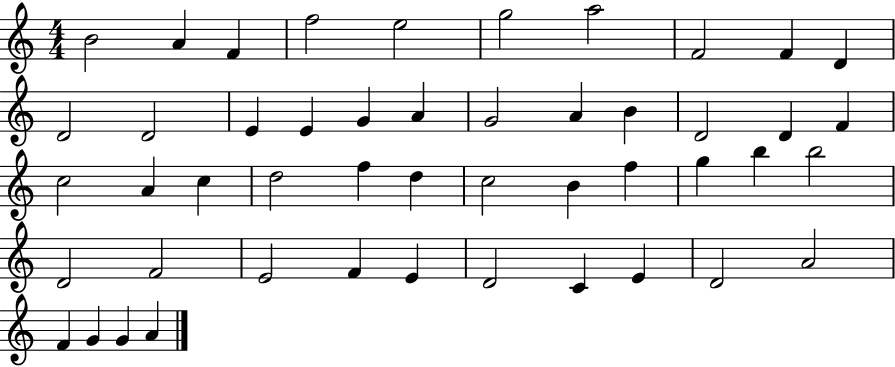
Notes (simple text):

B4/h A4/q F4/q F5/h E5/h G5/h A5/h F4/h F4/q D4/q D4/h D4/h E4/q E4/q G4/q A4/q G4/h A4/q B4/q D4/h D4/q F4/q C5/h A4/q C5/q D5/h F5/q D5/q C5/h B4/q F5/q G5/q B5/q B5/h D4/h F4/h E4/h F4/q E4/q D4/h C4/q E4/q D4/h A4/h F4/q G4/q G4/q A4/q